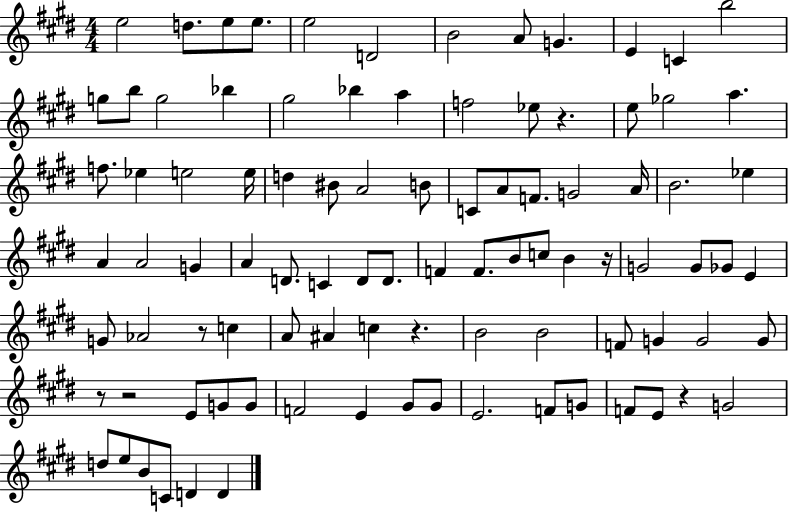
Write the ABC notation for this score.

X:1
T:
M:4/4
L:1/8
K:E
e4 =d3/2 e e3/2 | e4 =D4 | B4 A =G3 | E2 =C2 b4 |
=g b =g4 _b2 | g4 _b2 a2 | =f4 _e z3 | e _g4 a3 |
=f3/2 _e2 =e4 =e/2 | =d2 ^B A4 =B | =C A =F3/2 =G4 A/2 | B6 _e2 |
A2 A4 =G2 | A2 =D3/2 =C2 =D =D3/2 | =F2 =F3/2 B =c B2 z/2 | =G4 =G _G E2 |
=G _A4 z =c2 | A ^A2 =c2 z3 | B4 B4 | =F =G2 =G4 =G |
z z4 E =G =G | =F4 E2 G G | E6 =F =G | =F E z2 =G4 |
=d e B =C =D2 =D2 |]